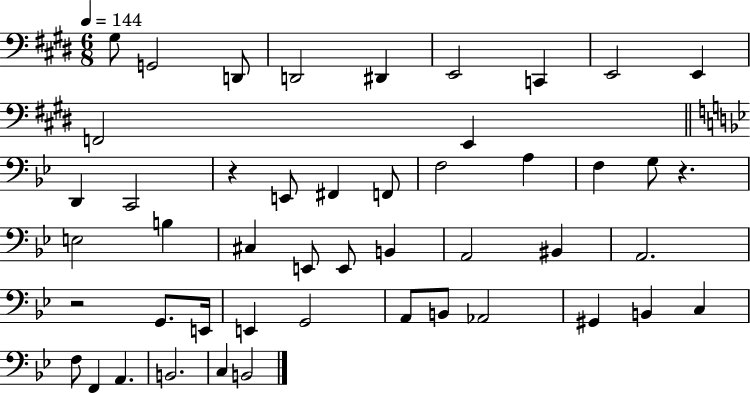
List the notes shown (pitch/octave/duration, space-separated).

G#3/e G2/h D2/e D2/h D#2/q E2/h C2/q E2/h E2/q F2/h E2/q D2/q C2/h R/q E2/e F#2/q F2/e F3/h A3/q F3/q G3/e R/q. E3/h B3/q C#3/q E2/e E2/e B2/q A2/h B#2/q A2/h. R/h G2/e. E2/s E2/q G2/h A2/e B2/e Ab2/h G#2/q B2/q C3/q F3/e F2/q A2/q. B2/h. C3/q B2/h